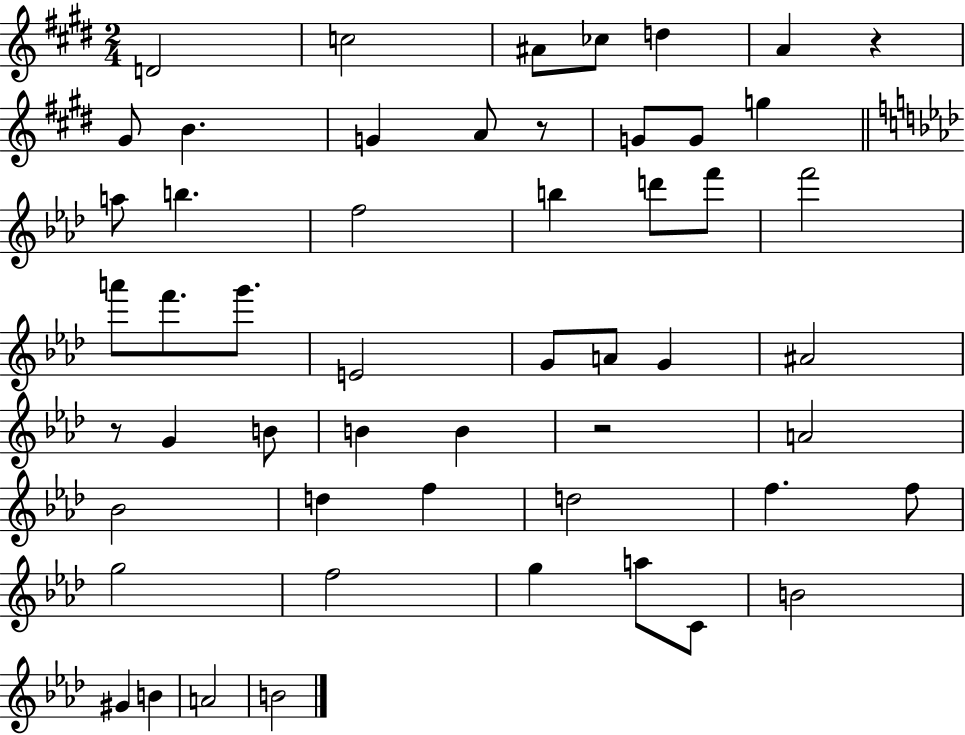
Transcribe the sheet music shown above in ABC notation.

X:1
T:
M:2/4
L:1/8
K:E
=D4 | =c4 | ^A _c =d2 | A2 z2 |
G B3 | =G2 A z | =G =G =g2 ||
K:Ab
=a =b3 | f4 | =b2 =d' f' | f'4 |
=a' f'3/2 g'3/2 | =E4 | G =A G2 | ^A4 |
z G2 =B | =B2 =B2 | z4 | =A4 |
B4 | =d2 f2 | =d4 | f3 f |
g4 | f4 | g2 =a C | =B4 |
^G2 =B2 | =A4 | =B4 |]